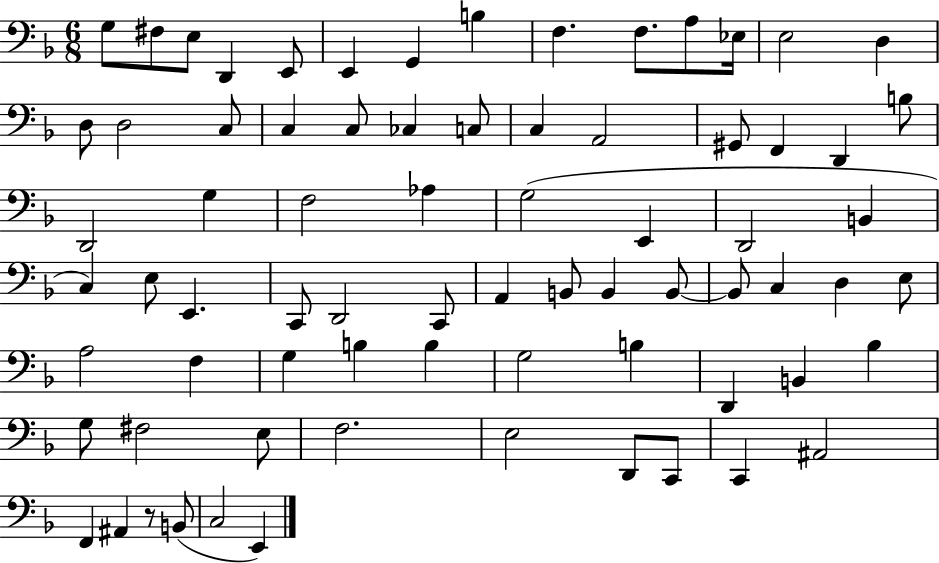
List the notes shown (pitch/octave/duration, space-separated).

G3/e F#3/e E3/e D2/q E2/e E2/q G2/q B3/q F3/q. F3/e. A3/e Eb3/s E3/h D3/q D3/e D3/h C3/e C3/q C3/e Cb3/q C3/e C3/q A2/h G#2/e F2/q D2/q B3/e D2/h G3/q F3/h Ab3/q G3/h E2/q D2/h B2/q C3/q E3/e E2/q. C2/e D2/h C2/e A2/q B2/e B2/q B2/e B2/e C3/q D3/q E3/e A3/h F3/q G3/q B3/q B3/q G3/h B3/q D2/q B2/q Bb3/q G3/e F#3/h E3/e F3/h. E3/h D2/e C2/e C2/q A#2/h F2/q A#2/q R/e B2/e C3/h E2/q